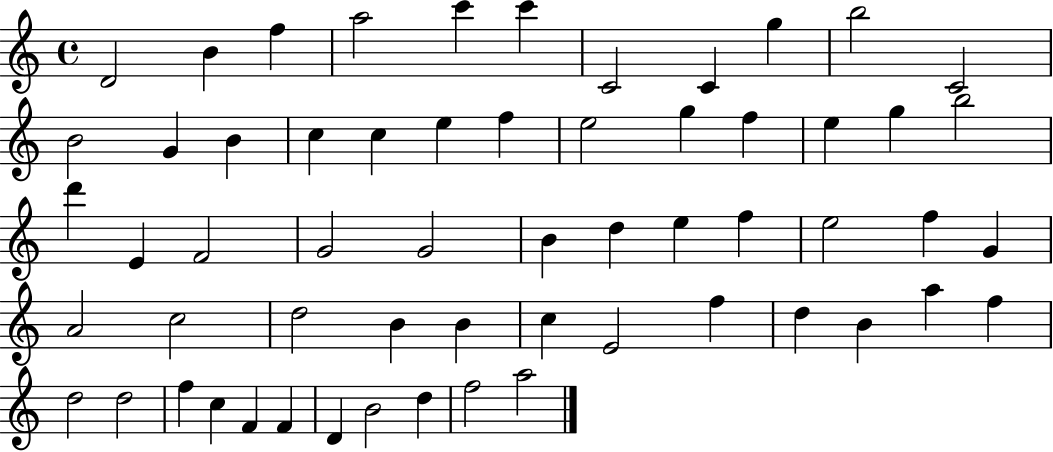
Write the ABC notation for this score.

X:1
T:
M:C
L:1/8
K:C
D4 B2 f2 | a4 c'2 c'2 | C4 C2 g2 | b4 C4 |
B4 G2 B2 | c2 c2 e2 f2 | e4 g2 f2 | e2 g2 b4 |
d'2 E2 F4 | G4 G4 | B2 d2 e2 f2 | e4 f2 G2 |
A4 c4 | d4 B2 B2 | c2 E4 f2 | d2 B2 a2 f2 |
d4 d4 | f2 c2 F2 F2 | D2 B4 d2 | f4 a4 |]